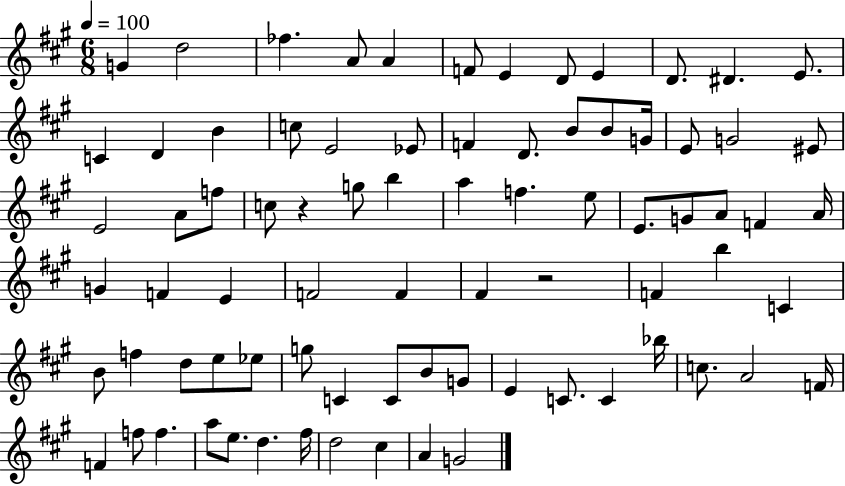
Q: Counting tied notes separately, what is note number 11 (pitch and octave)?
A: D#4